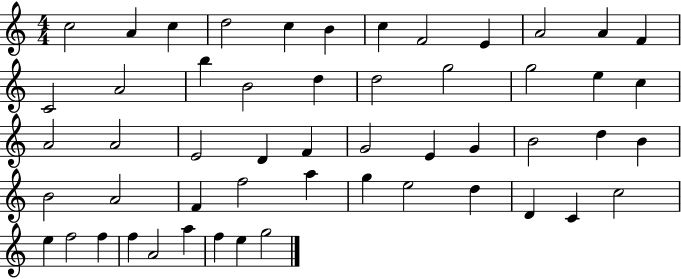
{
  \clef treble
  \numericTimeSignature
  \time 4/4
  \key c \major
  c''2 a'4 c''4 | d''2 c''4 b'4 | c''4 f'2 e'4 | a'2 a'4 f'4 | \break c'2 a'2 | b''4 b'2 d''4 | d''2 g''2 | g''2 e''4 c''4 | \break a'2 a'2 | e'2 d'4 f'4 | g'2 e'4 g'4 | b'2 d''4 b'4 | \break b'2 a'2 | f'4 f''2 a''4 | g''4 e''2 d''4 | d'4 c'4 c''2 | \break e''4 f''2 f''4 | f''4 a'2 a''4 | f''4 e''4 g''2 | \bar "|."
}